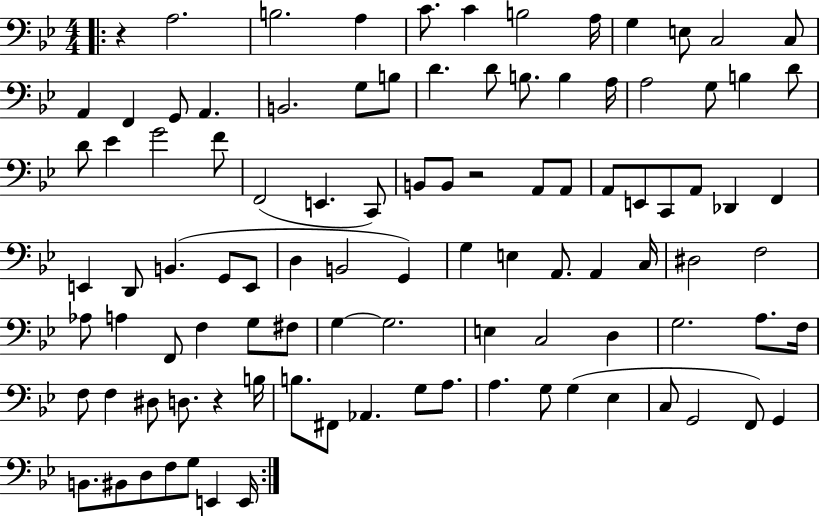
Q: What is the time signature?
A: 4/4